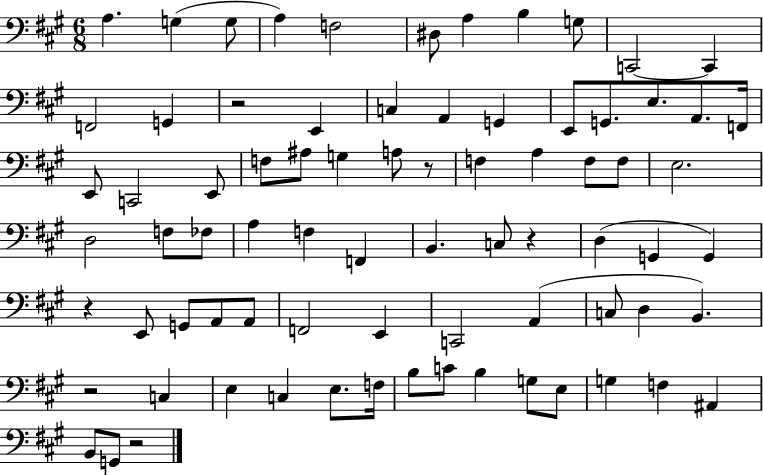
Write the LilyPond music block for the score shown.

{
  \clef bass
  \numericTimeSignature
  \time 6/8
  \key a \major
  a4. g4( g8 | a4) f2 | dis8 a4 b4 g8 | c,2~ c,4 | \break f,2 g,4 | r2 e,4 | c4 a,4 g,4 | e,8 g,8. e8. a,8. f,16 | \break e,8 c,2 e,8 | f8 ais8 g4 a8 r8 | f4 a4 f8 f8 | e2. | \break d2 f8 fes8 | a4 f4 f,4 | b,4. c8 r4 | d4( g,4 g,4) | \break r4 e,8 g,8 a,8 a,8 | f,2 e,4 | c,2 a,4( | c8 d4 b,4.) | \break r2 c4 | e4 c4 e8. f16 | b8 c'8 b4 g8 e8 | g4 f4 ais,4 | \break b,8 g,8 r2 | \bar "|."
}